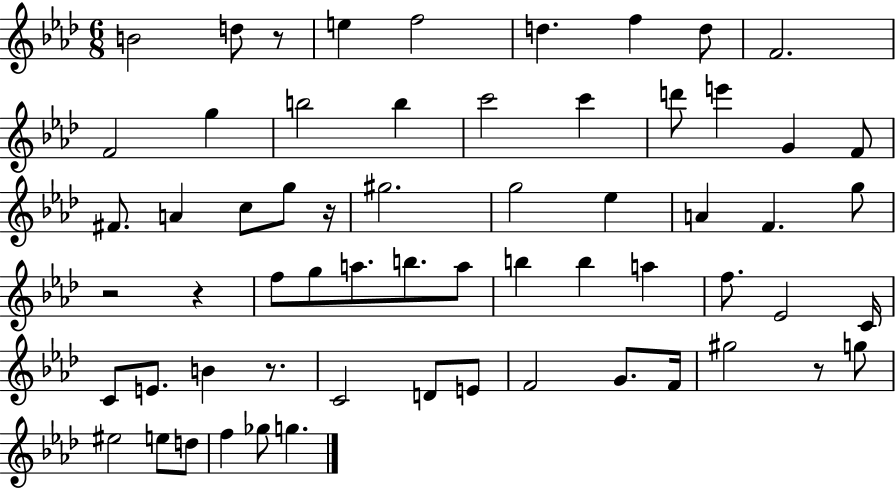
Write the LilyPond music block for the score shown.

{
  \clef treble
  \numericTimeSignature
  \time 6/8
  \key aes \major
  b'2 d''8 r8 | e''4 f''2 | d''4. f''4 d''8 | f'2. | \break f'2 g''4 | b''2 b''4 | c'''2 c'''4 | d'''8 e'''4 g'4 f'8 | \break fis'8. a'4 c''8 g''8 r16 | gis''2. | g''2 ees''4 | a'4 f'4. g''8 | \break r2 r4 | f''8 g''8 a''8. b''8. a''8 | b''4 b''4 a''4 | f''8. ees'2 c'16 | \break c'8 e'8. b'4 r8. | c'2 d'8 e'8 | f'2 g'8. f'16 | gis''2 r8 g''8 | \break eis''2 e''8 d''8 | f''4 ges''8 g''4. | \bar "|."
}